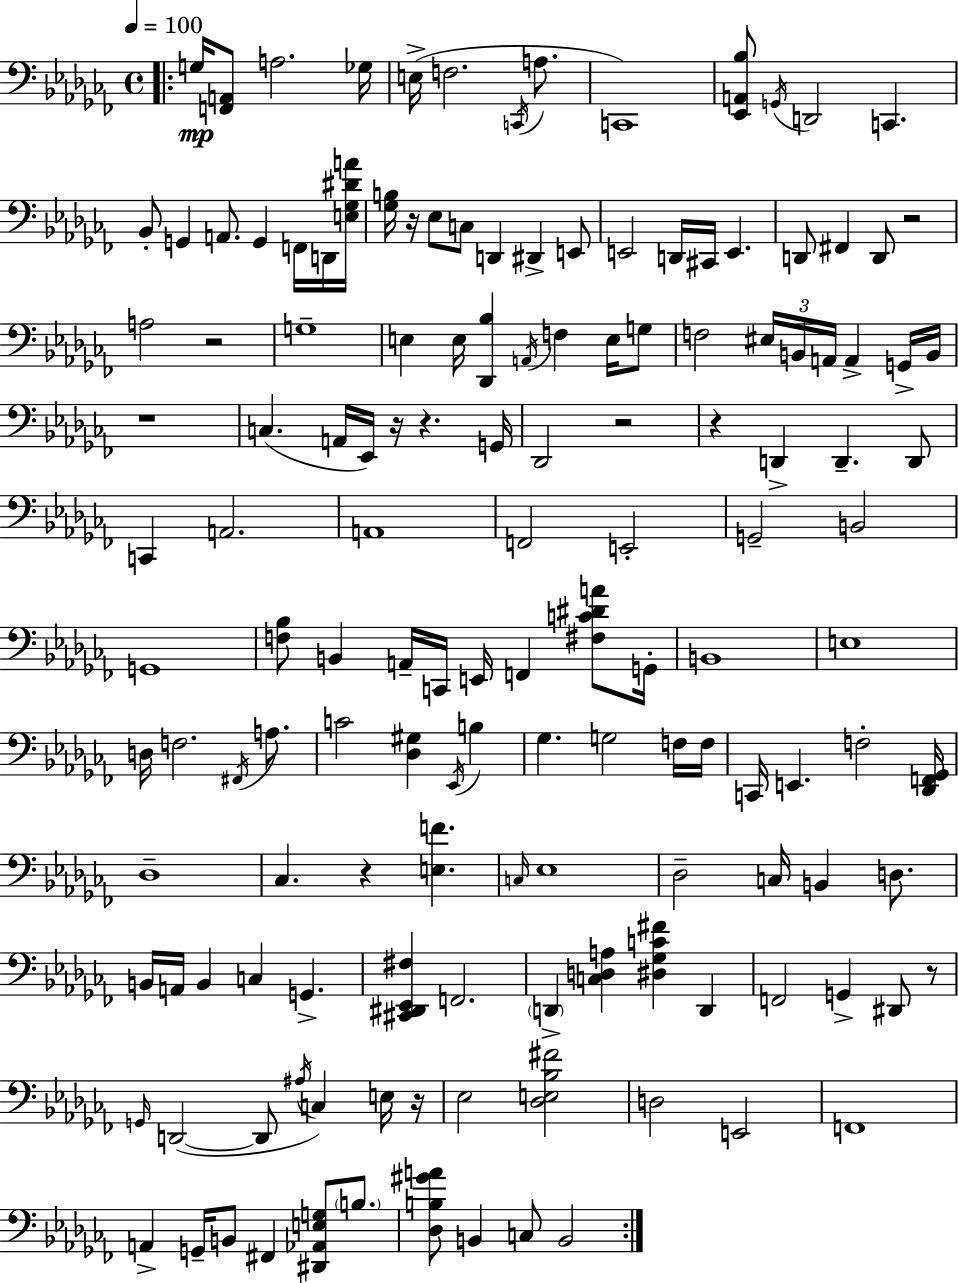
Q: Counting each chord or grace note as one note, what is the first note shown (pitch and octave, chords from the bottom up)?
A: G3